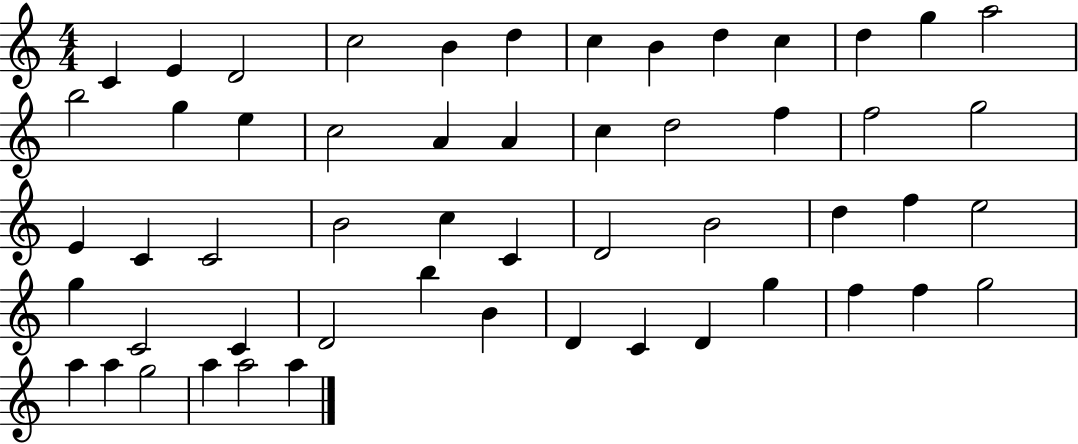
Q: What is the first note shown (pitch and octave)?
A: C4